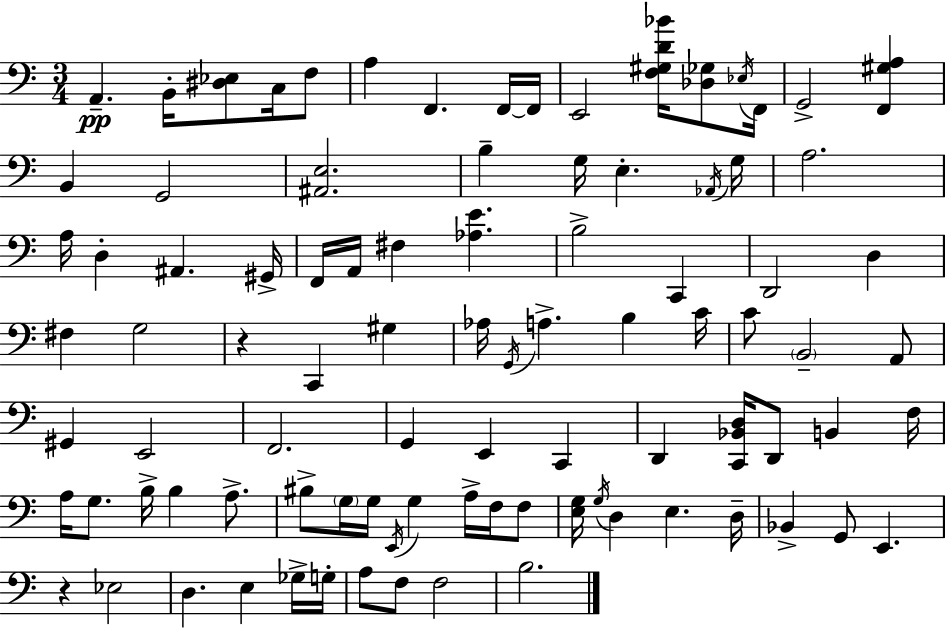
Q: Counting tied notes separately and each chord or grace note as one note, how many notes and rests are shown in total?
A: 92